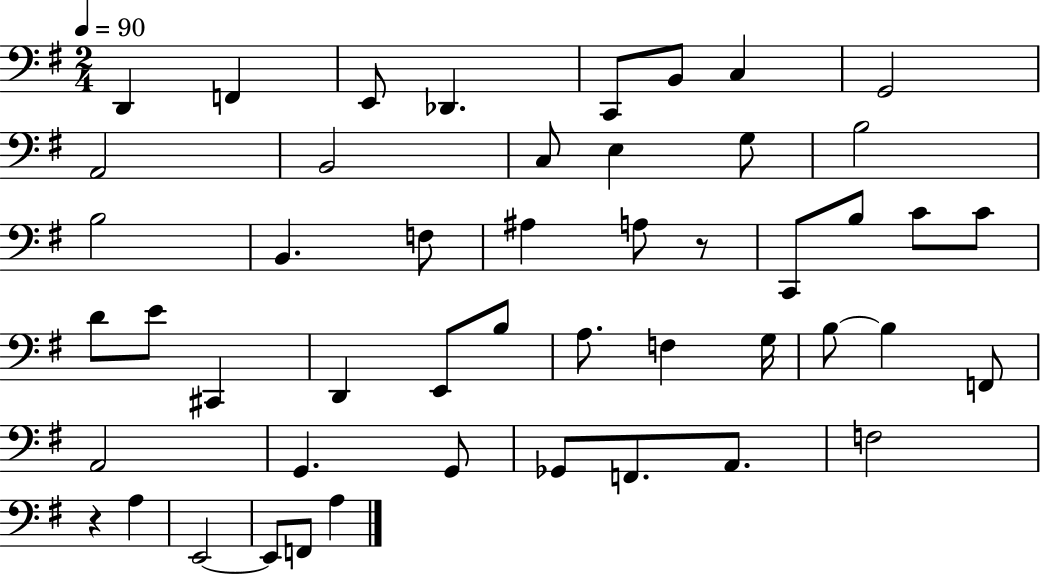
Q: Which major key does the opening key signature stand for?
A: G major